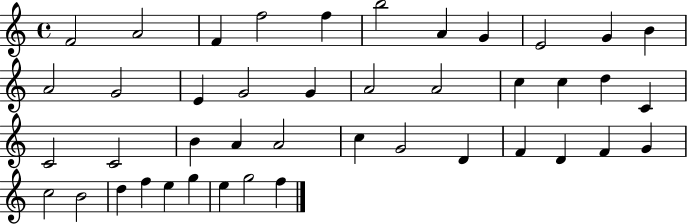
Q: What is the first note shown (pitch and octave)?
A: F4